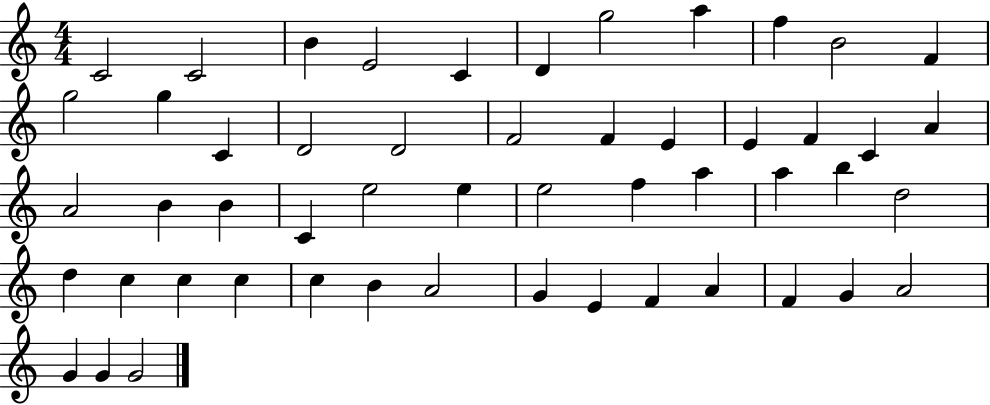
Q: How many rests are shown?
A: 0